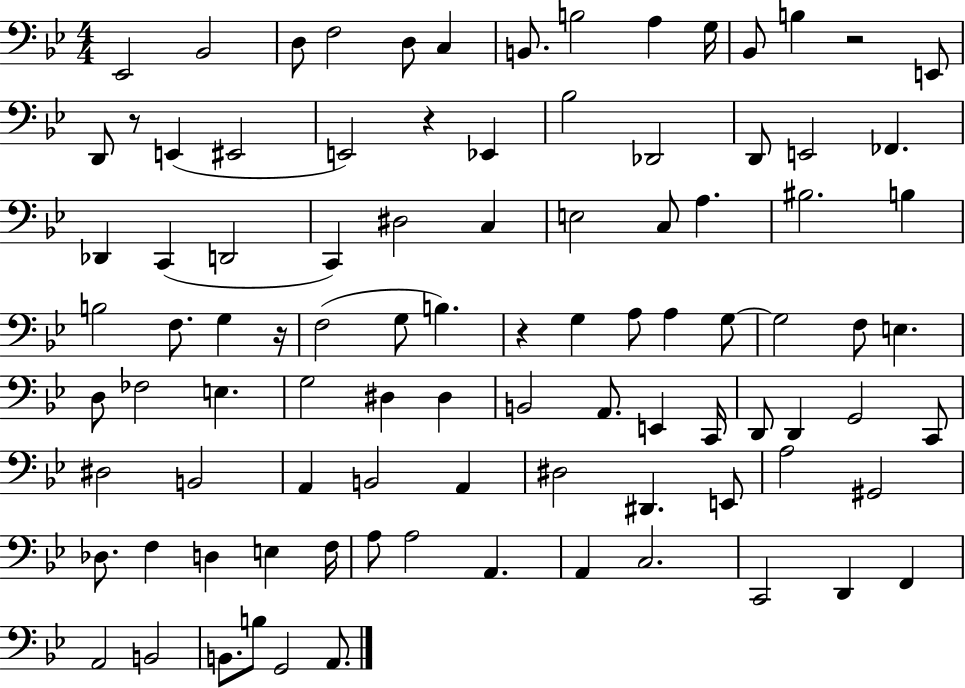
{
  \clef bass
  \numericTimeSignature
  \time 4/4
  \key bes \major
  ees,2 bes,2 | d8 f2 d8 c4 | b,8. b2 a4 g16 | bes,8 b4 r2 e,8 | \break d,8 r8 e,4( eis,2 | e,2) r4 ees,4 | bes2 des,2 | d,8 e,2 fes,4. | \break des,4 c,4( d,2 | c,4) dis2 c4 | e2 c8 a4. | bis2. b4 | \break b2 f8. g4 r16 | f2( g8 b4.) | r4 g4 a8 a4 g8~ | g2 f8 e4. | \break d8 fes2 e4. | g2 dis4 dis4 | b,2 a,8. e,4 c,16 | d,8 d,4 g,2 c,8 | \break dis2 b,2 | a,4 b,2 a,4 | dis2 dis,4. e,8 | a2 gis,2 | \break des8. f4 d4 e4 f16 | a8 a2 a,4. | a,4 c2. | c,2 d,4 f,4 | \break a,2 b,2 | b,8. b8 g,2 a,8. | \bar "|."
}